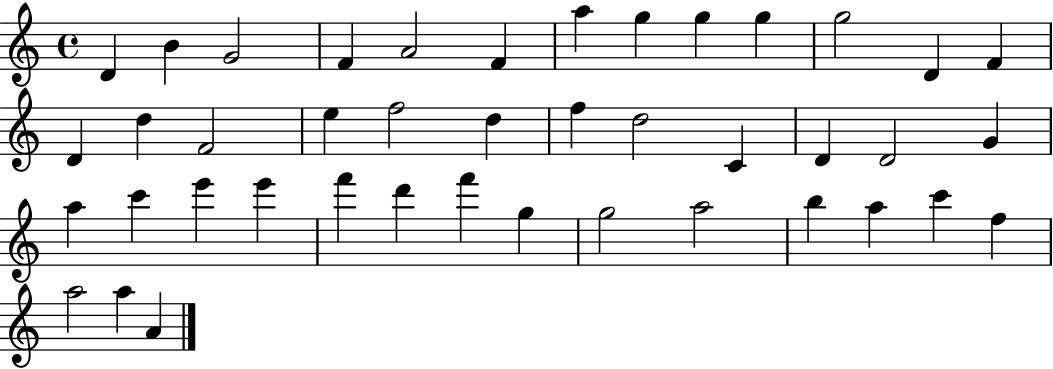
D4/q B4/q G4/h F4/q A4/h F4/q A5/q G5/q G5/q G5/q G5/h D4/q F4/q D4/q D5/q F4/h E5/q F5/h D5/q F5/q D5/h C4/q D4/q D4/h G4/q A5/q C6/q E6/q E6/q F6/q D6/q F6/q G5/q G5/h A5/h B5/q A5/q C6/q F5/q A5/h A5/q A4/q